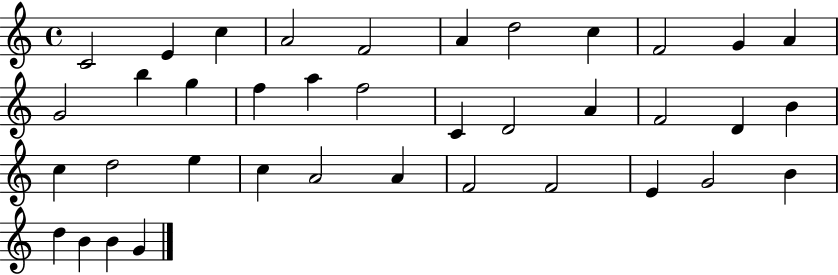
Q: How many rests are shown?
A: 0